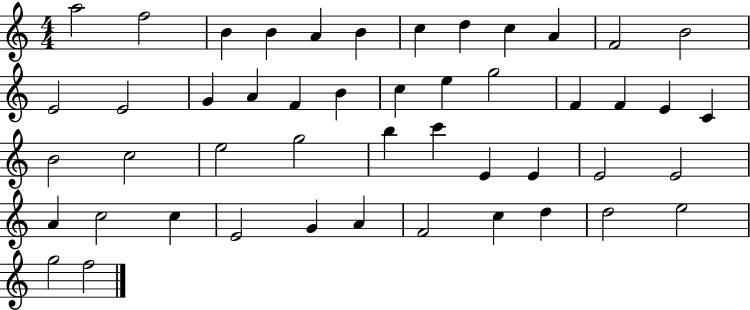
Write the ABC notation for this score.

X:1
T:
M:4/4
L:1/8
K:C
a4 f4 | B2 B2 A2 B2 | c2 d2 c2 A2 | F4 B4 |
E4 E4 | G2 A2 F2 B2 | c2 e2 g4 | F2 F2 E2 C2 |
B4 c4 | e4 g4 | b2 c'2 E2 E2 | E4 E4 |
A2 c4 c2 | E4 G2 A2 | F4 c2 d2 | d4 e4 |
g4 f4 |]